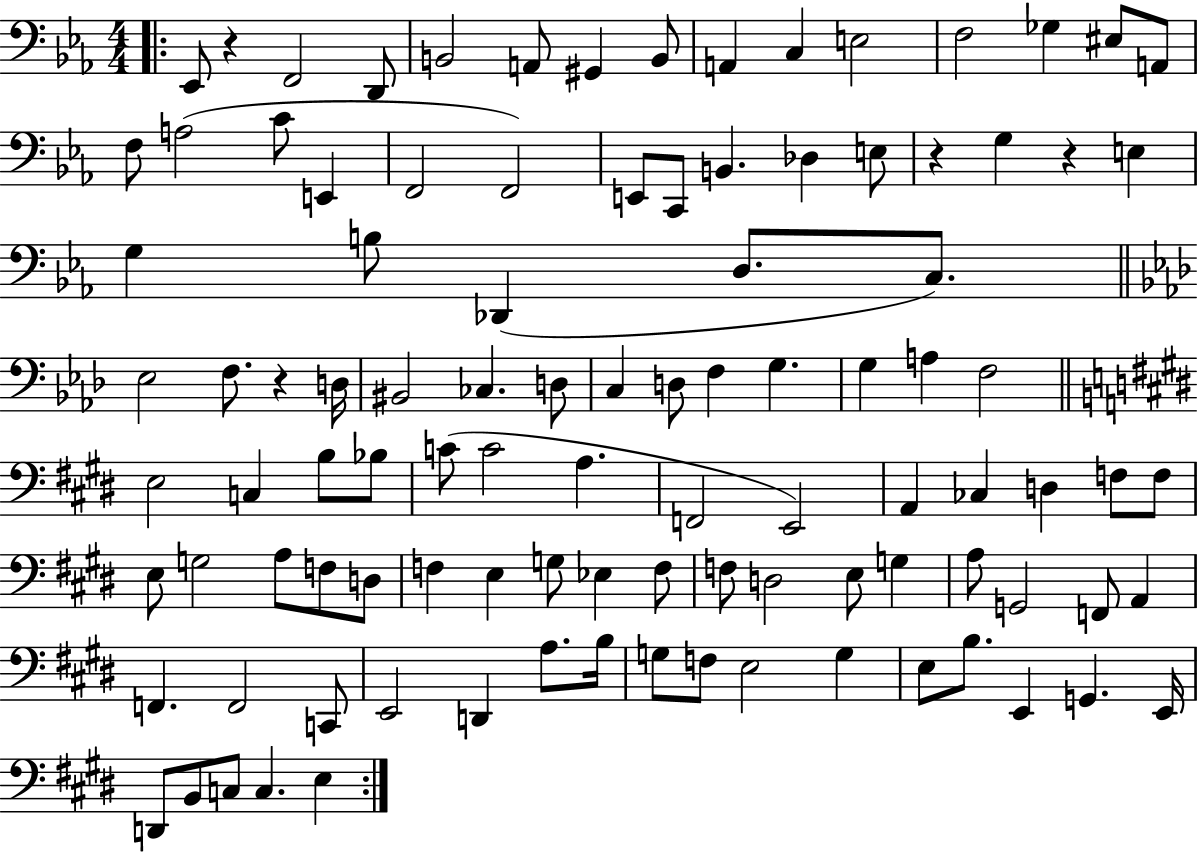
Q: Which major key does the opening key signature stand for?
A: Eb major